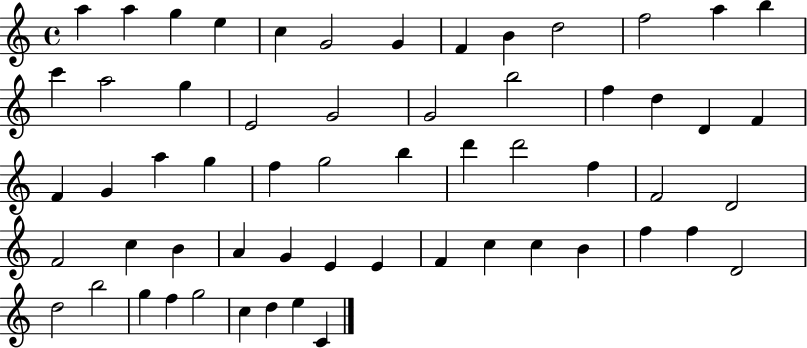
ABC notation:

X:1
T:
M:C
L:1/8
K:C
a2 a2 g2 e2 | c2 G4 G2 | F2 B2 d4 | f4 a2 b2 |
c'2 a4 g2 | E4 G4 | G4 b4 | f2 d2 D2 F2 |
F2 G2 a2 g2 | f2 g4 b2 | d'2 d'4 f2 | F4 D4 |
F4 c2 B2 | A2 G2 E2 E2 | F2 c2 c2 B2 | f2 f2 D4 |
d4 b4 | g2 f2 g4 | c2 d2 e2 C2 |]